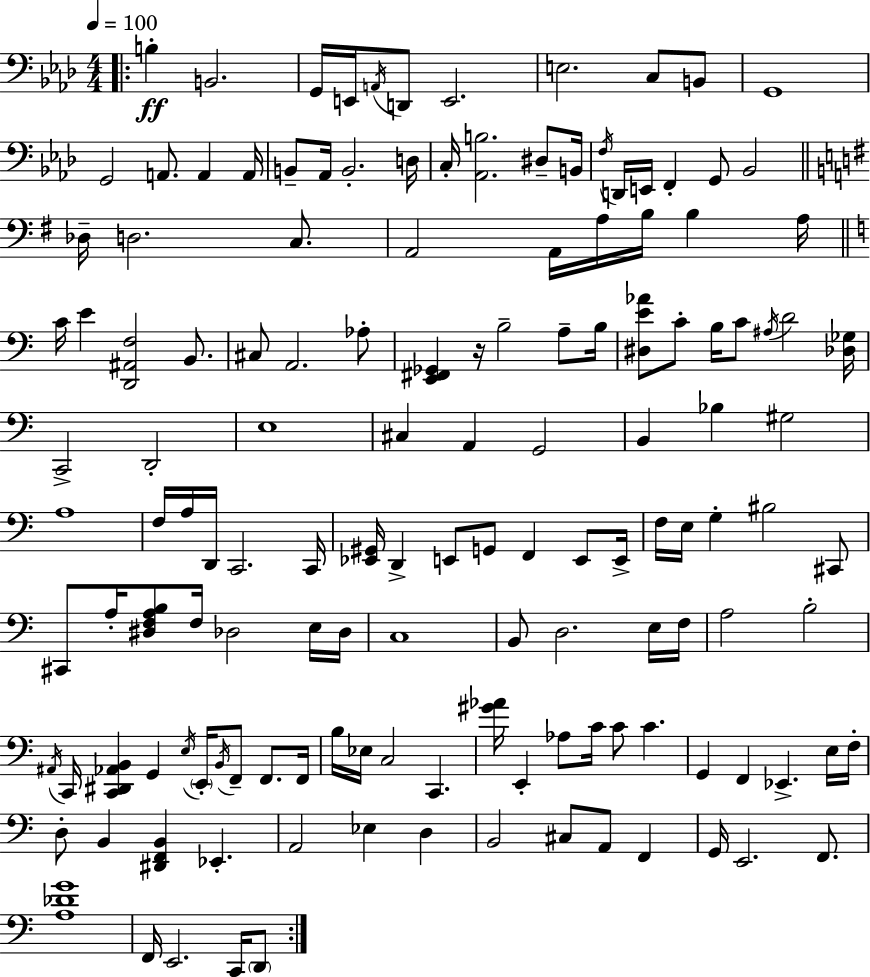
{
  \clef bass
  \numericTimeSignature
  \time 4/4
  \key f \minor
  \tempo 4 = 100
  \repeat volta 2 { \bar ".|:" b4-.\ff b,2. | g,16 e,16 \acciaccatura { a,16 } d,8 e,2. | e2. c8 b,8 | g,1 | \break g,2 a,8. a,4 a,16 | b,8-- aes,16 b,2.-. d16 | c16-. <aes, b>2. dis8-- b,16 | \acciaccatura { f16 } d,16 e,16 f,4-. g,8 bes,2 | \break \bar "||" \break \key g \major des16-- d2. c8. | a,2 a,16 a16 b16 b4 a16 | \bar "||" \break \key a \minor c'16 e'4 <d, ais, f>2 b,8. | cis8 a,2. aes8-. | <e, fis, ges,>4 r16 b2-- a8-- b16 | <dis e' aes'>8 c'8-. b16 c'8 \acciaccatura { ais16 } d'2 <des ges>16 | \break c,2-> d,2-. | e1 | cis4 a,4 g,2 | b,4 bes4 gis2 | \break a1 | f16 a16 d,16 c,2. c,16 | <ees, gis,>16 d,4-> e,8 g,8 f,4 e,8 e,16-> | f16 e16 g4-. bis2 cis,8 | \break cis,8 a16-. <dis f a b>8 f16 des2 e16 des16 | c1 | b,8 d2. e16 f16 | a2 b2-. | \break \acciaccatura { ais,16 } c,16 <c, dis, aes, b,>4 g,4 \acciaccatura { e16 } \parenthesize e,16-. \acciaccatura { b,16 } f,8-- f,8. f,16 | b16 ees16 c2 c,4. | <gis' aes'>16 e,4-. aes8 c'16 c'8 c'4. | g,4 f,4 ees,4.-> e16 f16-. | \break d8-. b,4 <dis, f, b,>4 ees,4.-. | a,2 ees4 d4 | b,2 cis8 a,8 f,4 | g,16 e,2. f,8. | \break <a des' g'>1 | f,16 e,2. c,16 \parenthesize d,8 | }
}